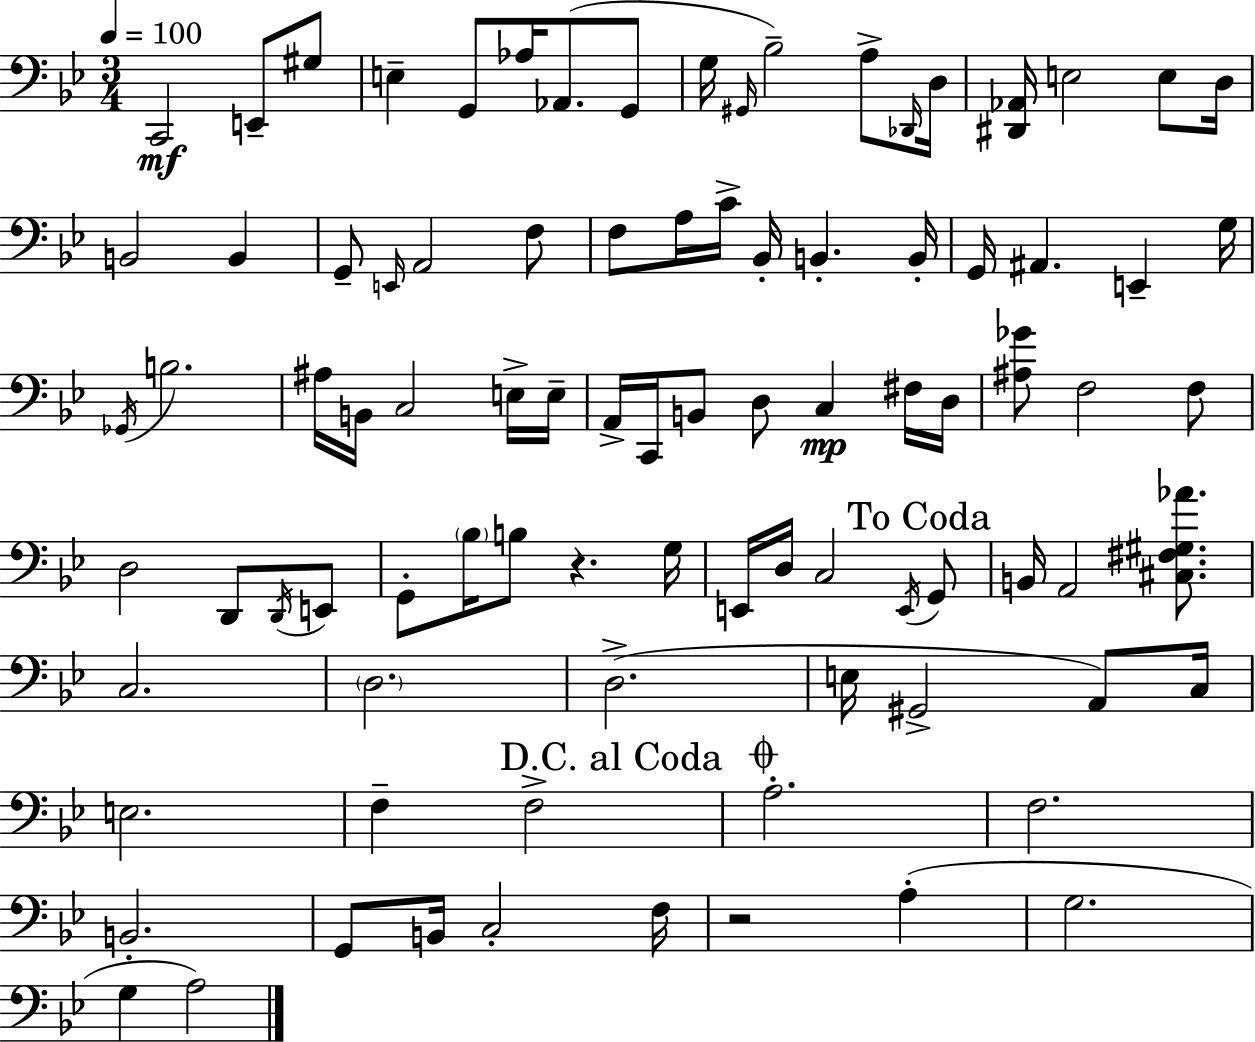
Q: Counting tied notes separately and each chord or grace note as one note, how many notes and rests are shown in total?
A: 90